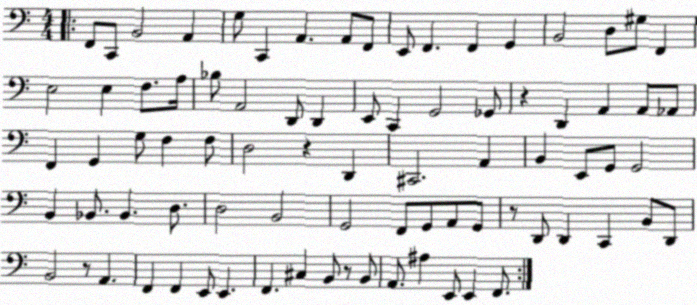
X:1
T:
M:4/4
L:1/8
K:C clef=bass
|: F,, C,, B,,4 A,,2 | G, C,,2 A,,3 A,, F,, | E,, F,,3 F,,2 G,,2 | B,,4 D, ^G, F,,2 |
E,4 E,2 F,3/2 A,/2 | _B, A,,4 D,, D,,2 | E,, C,,2 G,,4 _G,, | z2 D,,2 A,,2 A,, _A,, |
F,,2 G,,2 G, F,2 F, | D,4 z2 D,,2 | ^C,,6 A,,2 | B,,2 E,, G,, G,,4 |
B,,2 _B,,3/2 _B,,3 D,3/2 | D,4 B,,4 | G,,4 F,, G,, A,, G,, | z D,, D,,2 C,,2 B,, D,, |
B,,4 z A,,3 | F,,2 F,,2 E,, E,,3 | F,,3 ^C,2 B,, z B,, | A,,3/2 ^A,2 E,, E,,2 F,,3/2 :|